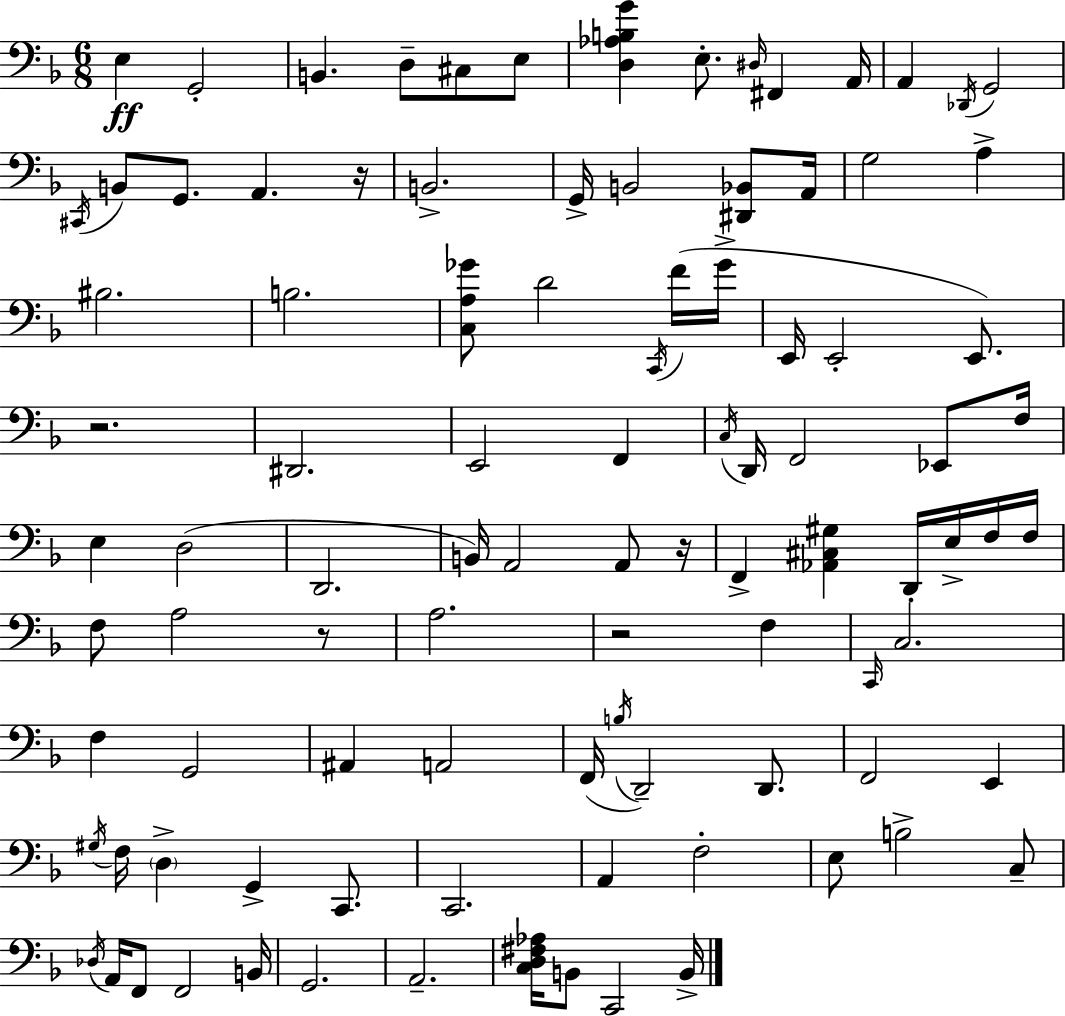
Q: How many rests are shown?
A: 5